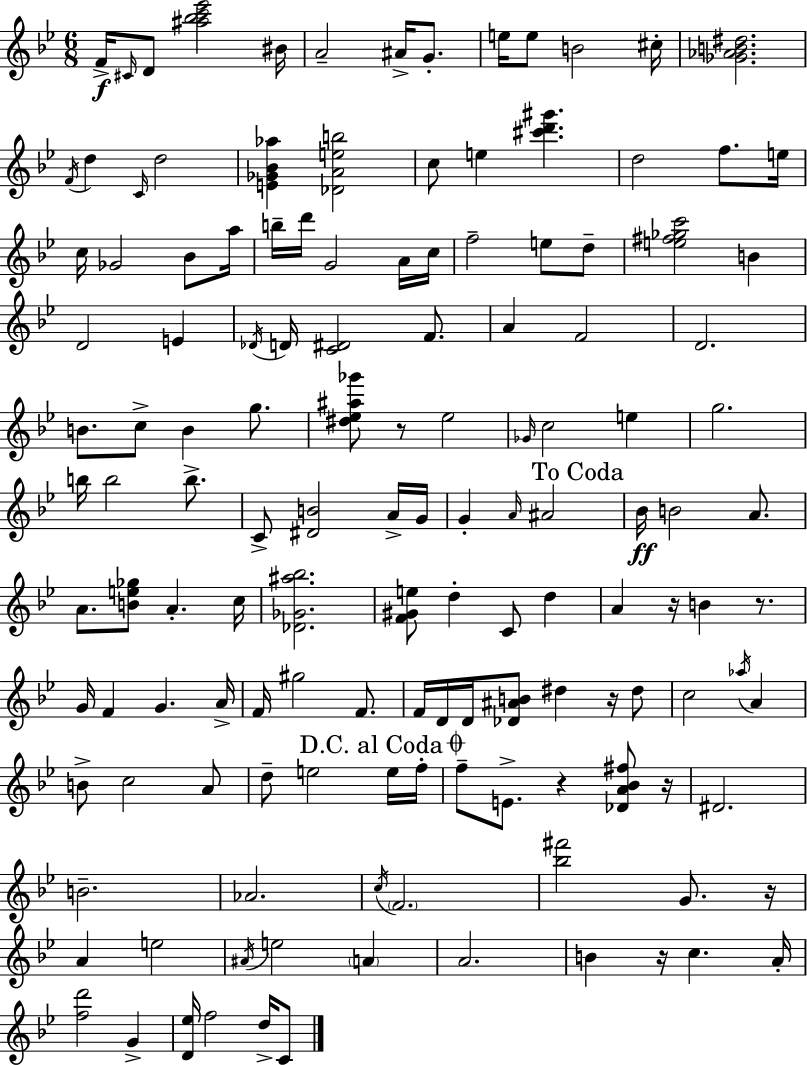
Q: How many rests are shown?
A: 8